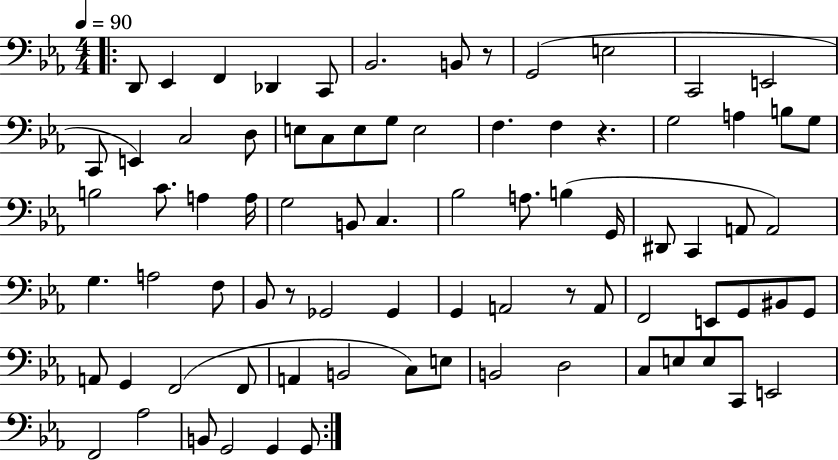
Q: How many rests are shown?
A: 4